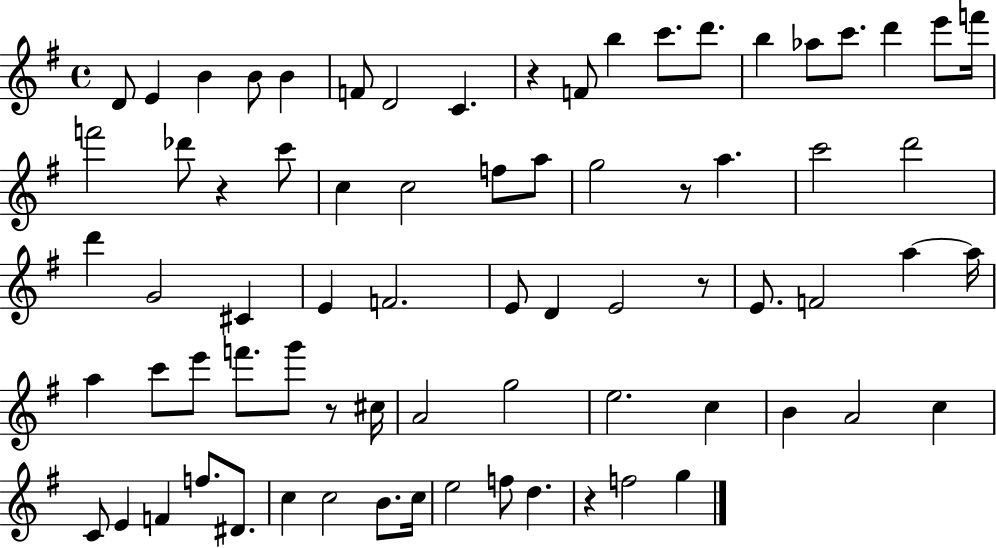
D4/e E4/q B4/q B4/e B4/q F4/e D4/h C4/q. R/q F4/e B5/q C6/e. D6/e. B5/q Ab5/e C6/e. D6/q E6/e F6/s F6/h Db6/e R/q C6/e C5/q C5/h F5/e A5/e G5/h R/e A5/q. C6/h D6/h D6/q G4/h C#4/q E4/q F4/h. E4/e D4/q E4/h R/e E4/e. F4/h A5/q A5/s A5/q C6/e E6/e F6/e. G6/e R/e C#5/s A4/h G5/h E5/h. C5/q B4/q A4/h C5/q C4/e E4/q F4/q F5/e. D#4/e. C5/q C5/h B4/e. C5/s E5/h F5/e D5/q. R/q F5/h G5/q